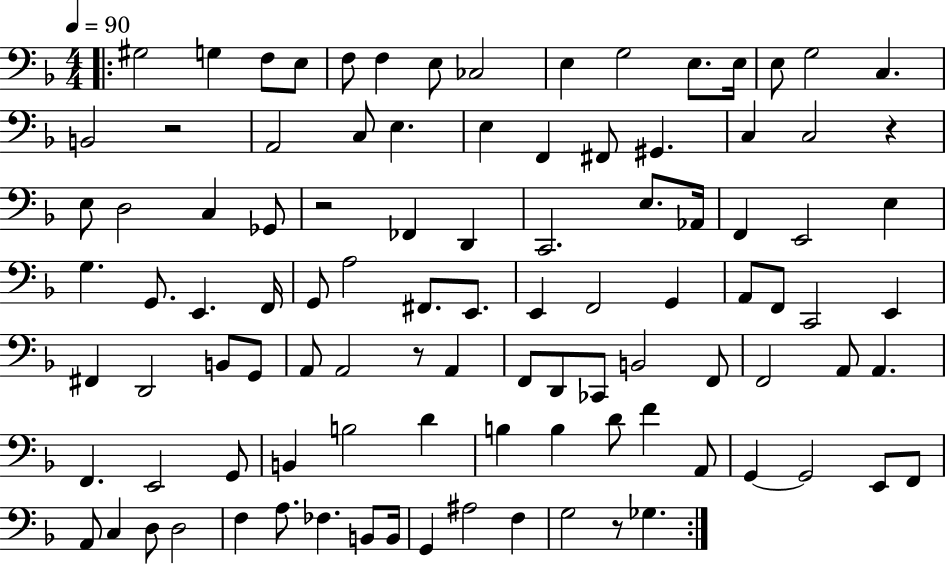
{
  \clef bass
  \numericTimeSignature
  \time 4/4
  \key f \major
  \tempo 4 = 90
  \repeat volta 2 { \bar ".|:" gis2 g4 f8 e8 | f8 f4 e8 ces2 | e4 g2 e8. e16 | e8 g2 c4. | \break b,2 r2 | a,2 c8 e4. | e4 f,4 fis,8 gis,4. | c4 c2 r4 | \break e8 d2 c4 ges,8 | r2 fes,4 d,4 | c,2. e8. aes,16 | f,4 e,2 e4 | \break g4. g,8. e,4. f,16 | g,8 a2 fis,8. e,8. | e,4 f,2 g,4 | a,8 f,8 c,2 e,4 | \break fis,4 d,2 b,8 g,8 | a,8 a,2 r8 a,4 | f,8 d,8 ces,8 b,2 f,8 | f,2 a,8 a,4. | \break f,4. e,2 g,8 | b,4 b2 d'4 | b4 b4 d'8 f'4 a,8 | g,4~ g,2 e,8 f,8 | \break a,8 c4 d8 d2 | f4 a8. fes4. b,8 b,16 | g,4 ais2 f4 | g2 r8 ges4. | \break }
}